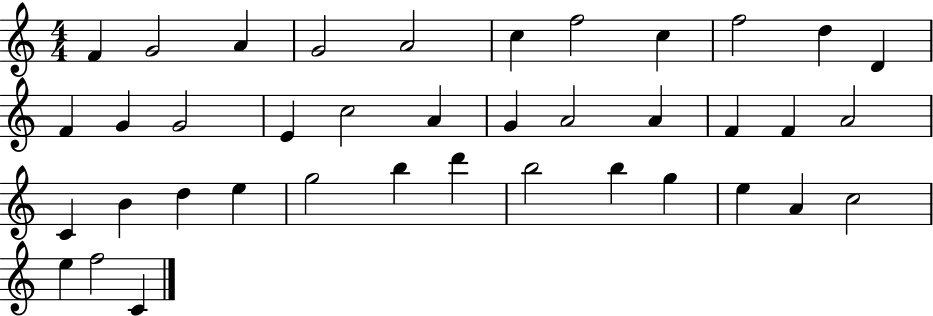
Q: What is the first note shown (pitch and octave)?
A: F4